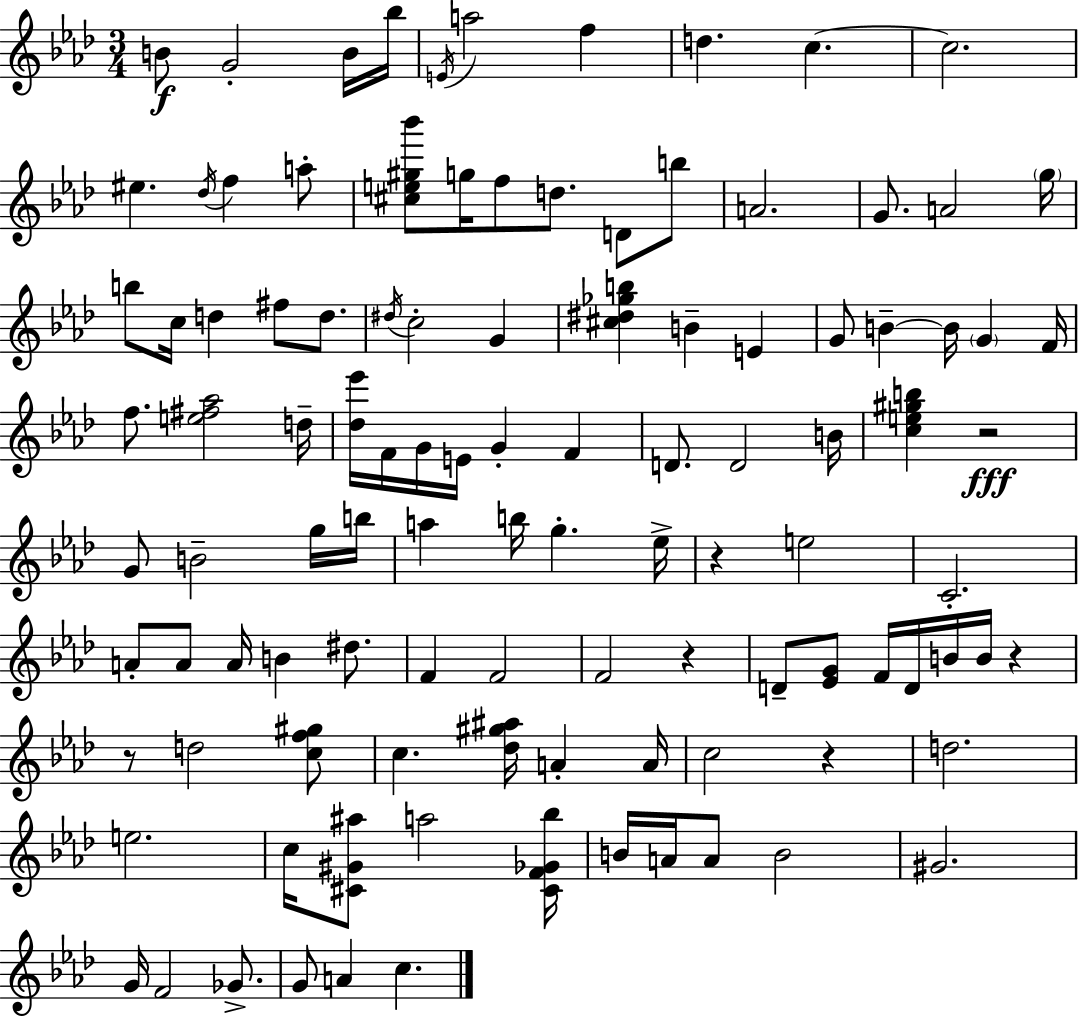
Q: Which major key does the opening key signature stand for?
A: Ab major